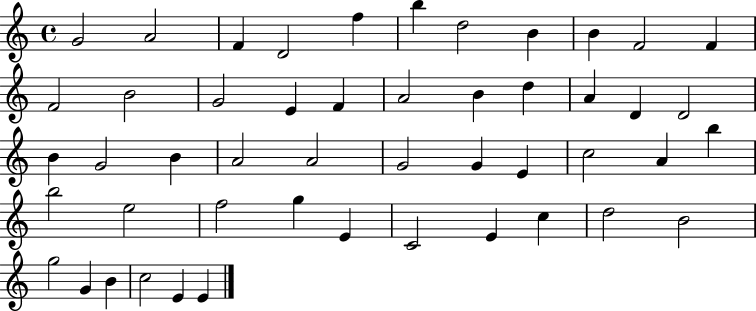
{
  \clef treble
  \time 4/4
  \defaultTimeSignature
  \key c \major
  g'2 a'2 | f'4 d'2 f''4 | b''4 d''2 b'4 | b'4 f'2 f'4 | \break f'2 b'2 | g'2 e'4 f'4 | a'2 b'4 d''4 | a'4 d'4 d'2 | \break b'4 g'2 b'4 | a'2 a'2 | g'2 g'4 e'4 | c''2 a'4 b''4 | \break b''2 e''2 | f''2 g''4 e'4 | c'2 e'4 c''4 | d''2 b'2 | \break g''2 g'4 b'4 | c''2 e'4 e'4 | \bar "|."
}